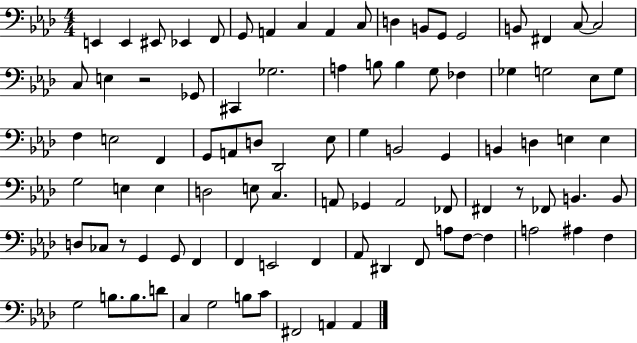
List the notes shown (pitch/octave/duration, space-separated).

E2/q E2/q E#2/e Eb2/q F2/e G2/e A2/q C3/q A2/q C3/e D3/q B2/e G2/e G2/h B2/e F#2/q C3/e C3/h C3/e E3/q R/h Gb2/e C#2/q Gb3/h. A3/q B3/e B3/q G3/e Fb3/q Gb3/q G3/h Eb3/e G3/e F3/q E3/h F2/q G2/e A2/e D3/e Db2/h Eb3/e G3/q B2/h G2/q B2/q D3/q E3/q E3/q G3/h E3/q E3/q D3/h E3/e C3/q. A2/e Gb2/q A2/h Fb2/e F#2/q R/e Fb2/e B2/q. B2/e D3/e Cb3/e R/e G2/q G2/e F2/q F2/q E2/h F2/q Ab2/e D#2/q F2/e A3/e F3/e F3/q A3/h A#3/q F3/q G3/h B3/e. B3/e. D4/e C3/q G3/h B3/e C4/e F#2/h A2/q A2/q